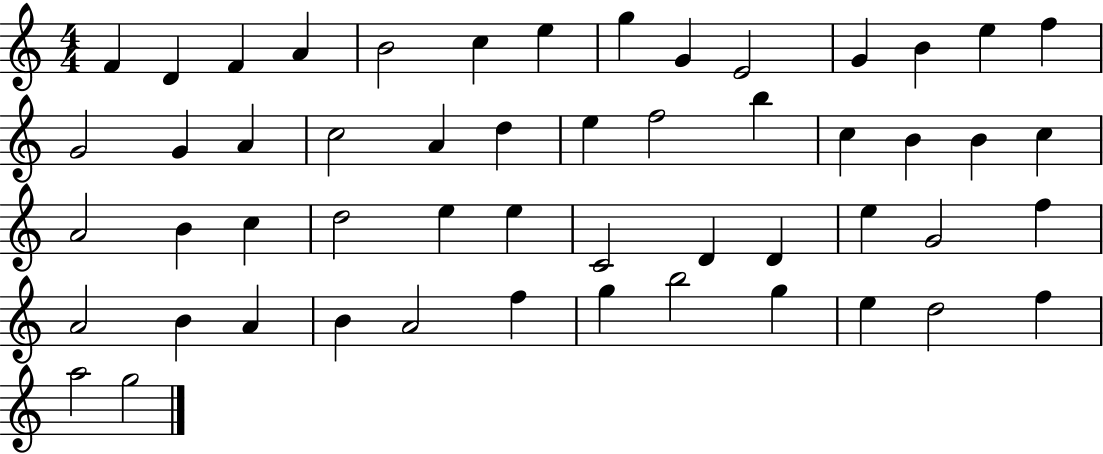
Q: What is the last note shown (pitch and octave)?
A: G5